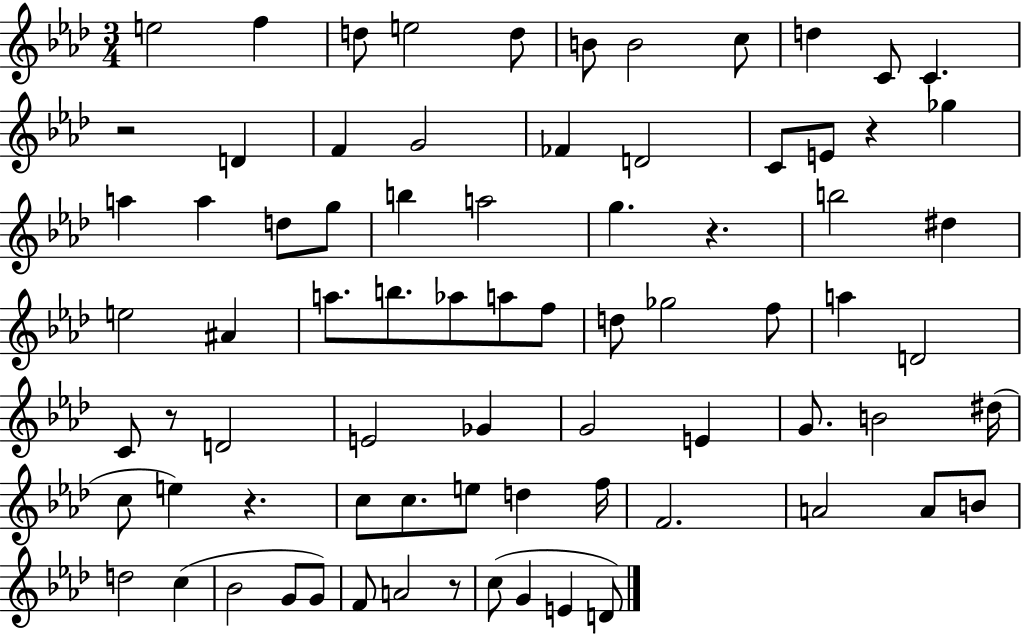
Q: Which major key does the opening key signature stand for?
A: Ab major